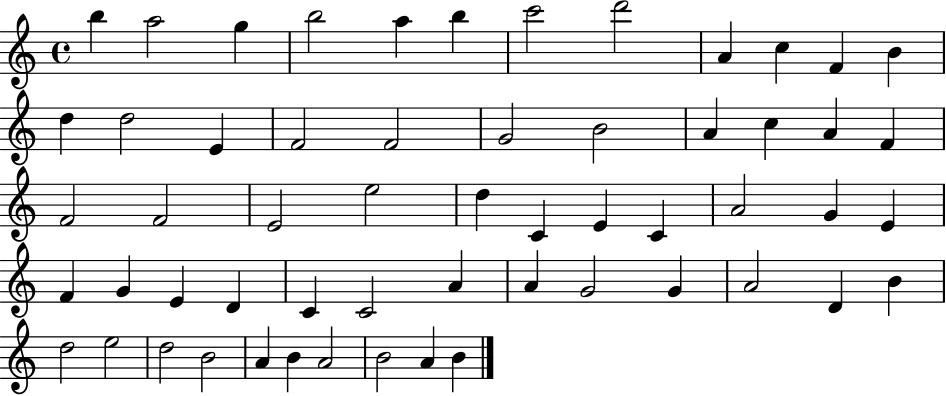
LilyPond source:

{
  \clef treble
  \time 4/4
  \defaultTimeSignature
  \key c \major
  b''4 a''2 g''4 | b''2 a''4 b''4 | c'''2 d'''2 | a'4 c''4 f'4 b'4 | \break d''4 d''2 e'4 | f'2 f'2 | g'2 b'2 | a'4 c''4 a'4 f'4 | \break f'2 f'2 | e'2 e''2 | d''4 c'4 e'4 c'4 | a'2 g'4 e'4 | \break f'4 g'4 e'4 d'4 | c'4 c'2 a'4 | a'4 g'2 g'4 | a'2 d'4 b'4 | \break d''2 e''2 | d''2 b'2 | a'4 b'4 a'2 | b'2 a'4 b'4 | \break \bar "|."
}